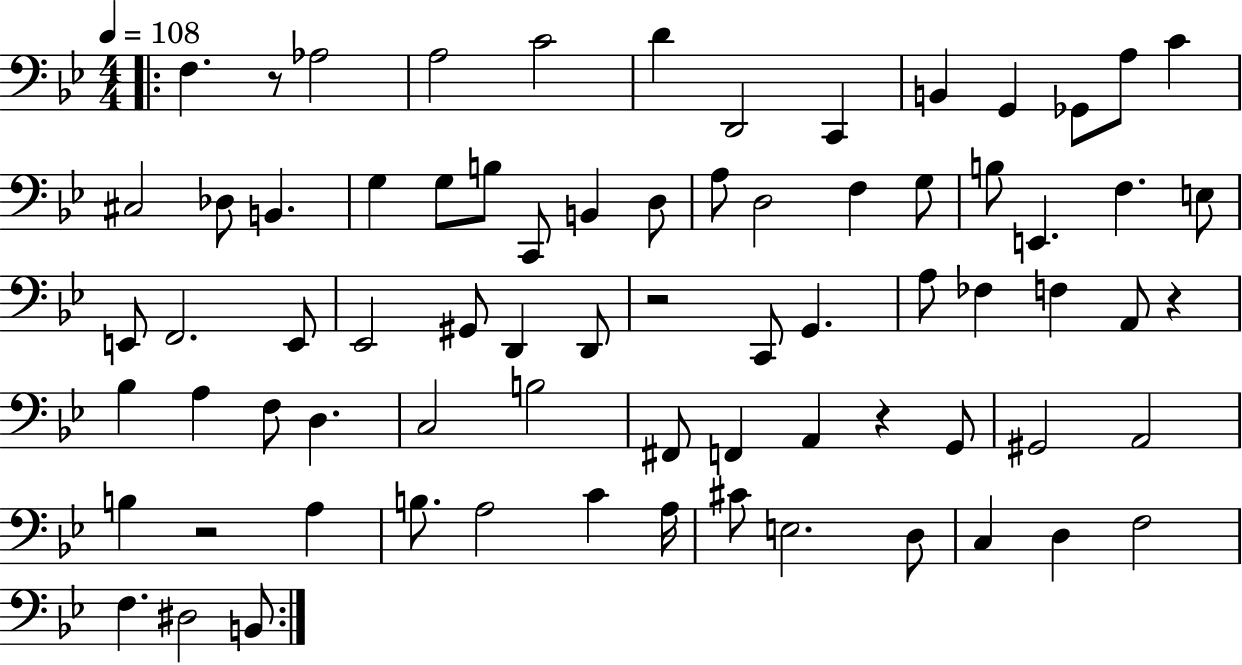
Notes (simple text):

F3/q. R/e Ab3/h A3/h C4/h D4/q D2/h C2/q B2/q G2/q Gb2/e A3/e C4/q C#3/h Db3/e B2/q. G3/q G3/e B3/e C2/e B2/q D3/e A3/e D3/h F3/q G3/e B3/e E2/q. F3/q. E3/e E2/e F2/h. E2/e Eb2/h G#2/e D2/q D2/e R/h C2/e G2/q. A3/e Fb3/q F3/q A2/e R/q Bb3/q A3/q F3/e D3/q. C3/h B3/h F#2/e F2/q A2/q R/q G2/e G#2/h A2/h B3/q R/h A3/q B3/e. A3/h C4/q A3/s C#4/e E3/h. D3/e C3/q D3/q F3/h F3/q. D#3/h B2/e